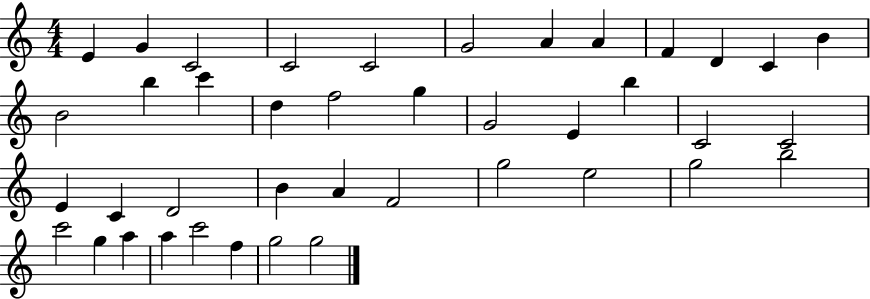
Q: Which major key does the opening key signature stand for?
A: C major